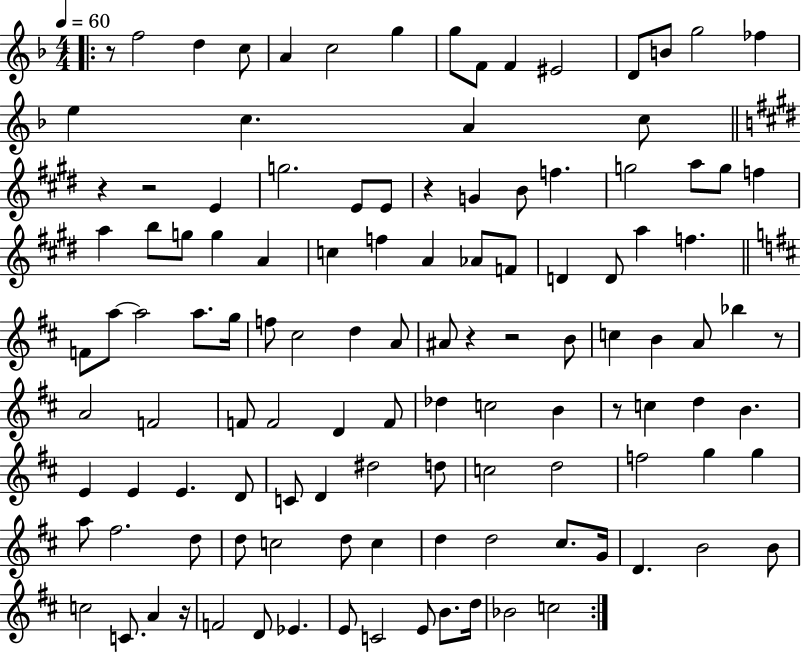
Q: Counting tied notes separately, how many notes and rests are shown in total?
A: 119